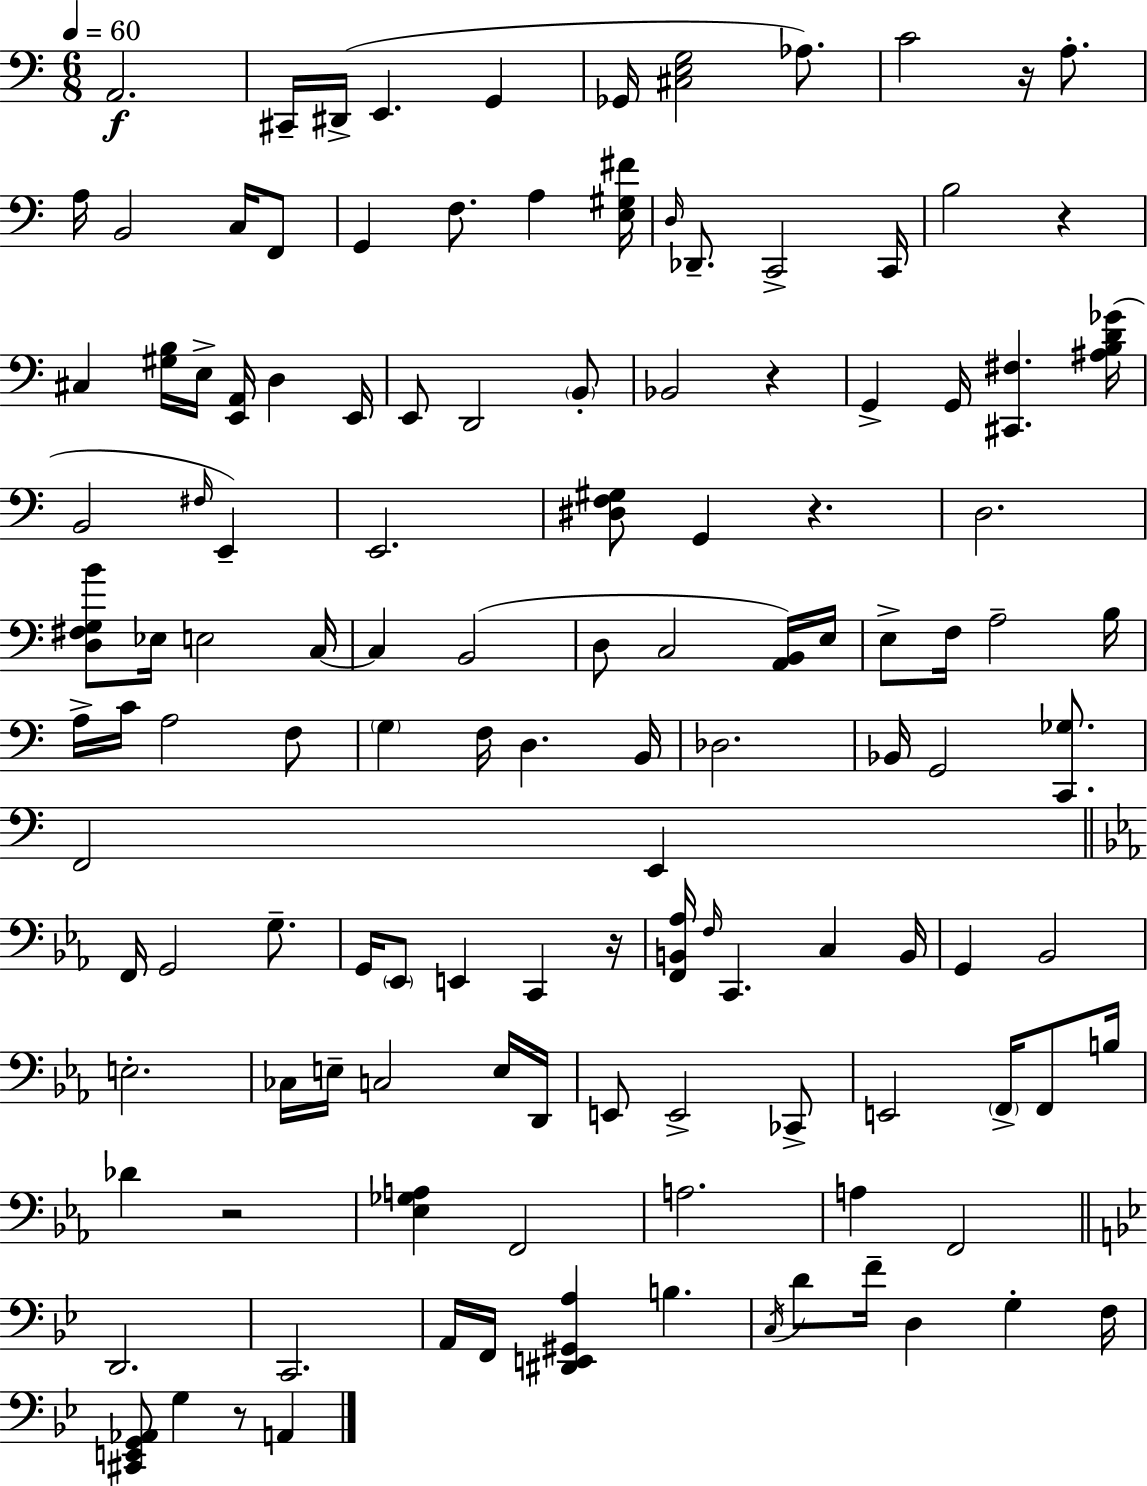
{
  \clef bass
  \numericTimeSignature
  \time 6/8
  \key c \major
  \tempo 4 = 60
  a,2.\f | cis,16-- dis,16->( e,4. g,4 | ges,16 <cis e g>2 aes8.) | c'2 r16 a8.-. | \break a16 b,2 c16 f,8 | g,4 f8. a4 <e gis fis'>16 | \grace { d16 } des,8.-- c,2-> c,16 | b2 r4 | \break cis4 <gis b>16 e16-> <e, a,>16 d4 e,16 | e,8 d,2 \parenthesize b,8-. | bes,2 r4 | g,4-> g,16 <cis, fis>4. <ais b d' ges'>16( | \break b,2 \grace { fis16 } e,4--) | e,2. | <dis f gis>8 g,4 r4. | d2. | \break <d fis g b'>8 ees16 e2 c16~ | c4 b,2( | d8 c2 <a, b,>16) e16 | e8-> f16 a2-- b16 | \break a16-> c'16 a2 f8 | \parenthesize g4 f16 d4. b,16 | des2. | bes,16 g,2 <c, ges>8. | \break f,2 e,4 | \bar "||" \break \key ees \major f,16 g,2 g8.-- | g,16 \parenthesize ees,8 e,4 c,4 r16 | <f, b, aes>16 \grace { f16 } c,4. c4 b,16 | g,4 bes,2 | \break e2.-. | ces16 e16-- c2 e16 d,16 | e,8 e,2-> ces,8-> | e,2 \parenthesize f,16-> f,8 b16 | \break des'4 r2 | <ees ges a>4 f,2 | a2. | a4 f,2 | \break \bar "||" \break \key bes \major d,2. | c,2. | a,16 f,16 <dis, e, gis, a>4 b4. | \acciaccatura { c16 } d'8 f'16-- d4 g4-. f16 | \break <cis, e, g, aes,>8 g4 r8 a,4 | \bar "|."
}